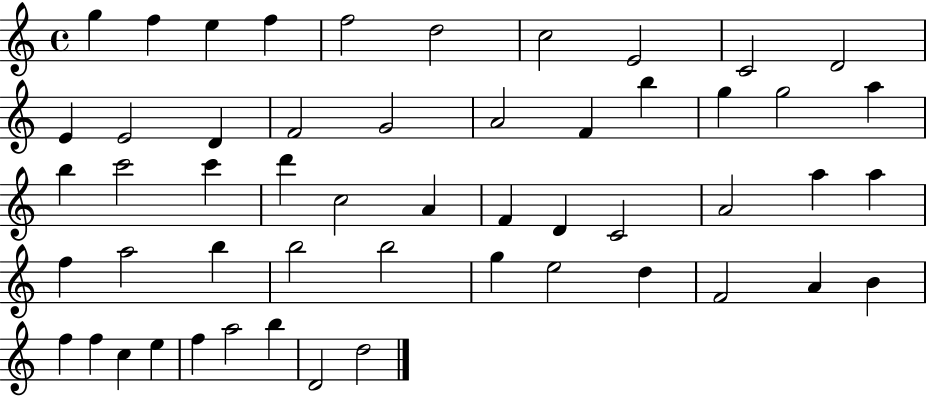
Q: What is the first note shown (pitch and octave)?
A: G5